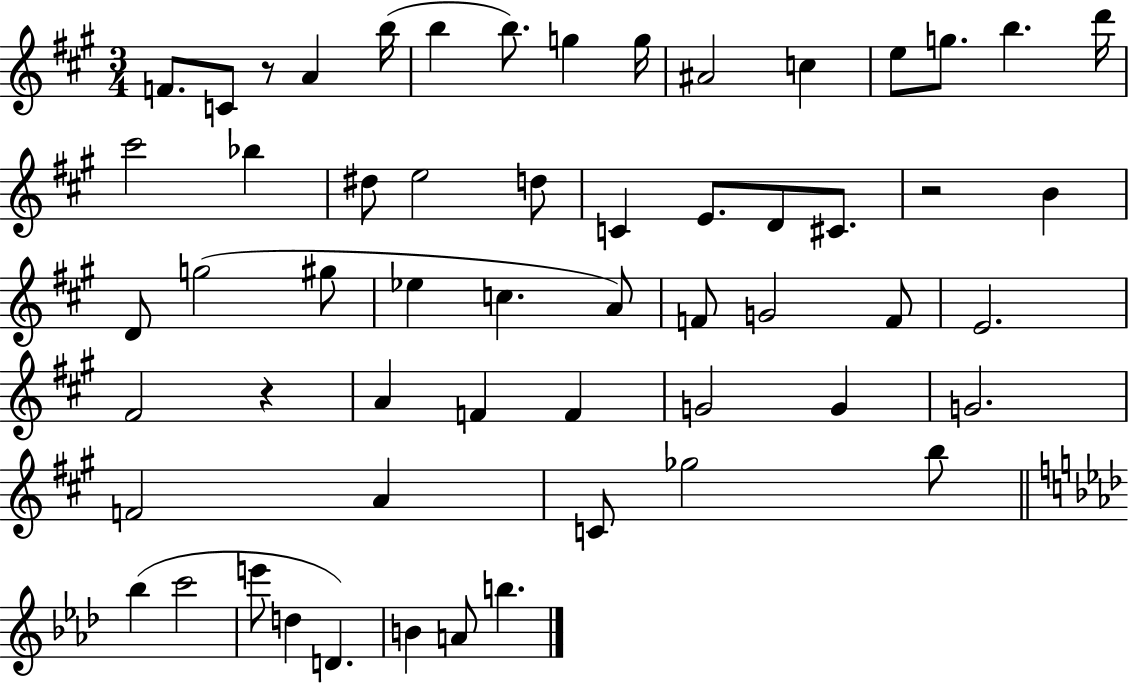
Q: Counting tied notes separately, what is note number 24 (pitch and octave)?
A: B4